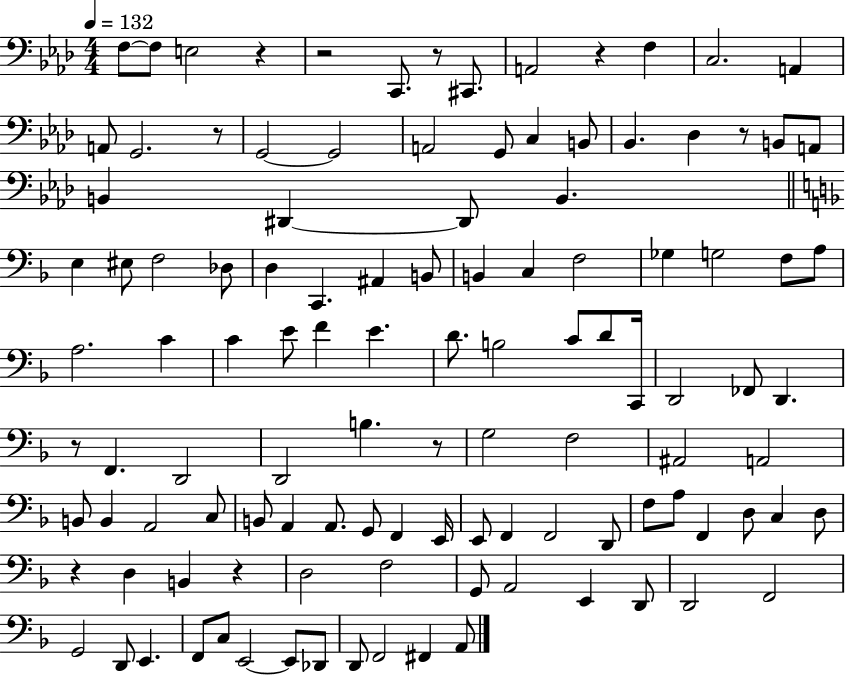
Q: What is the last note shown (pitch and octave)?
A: A2